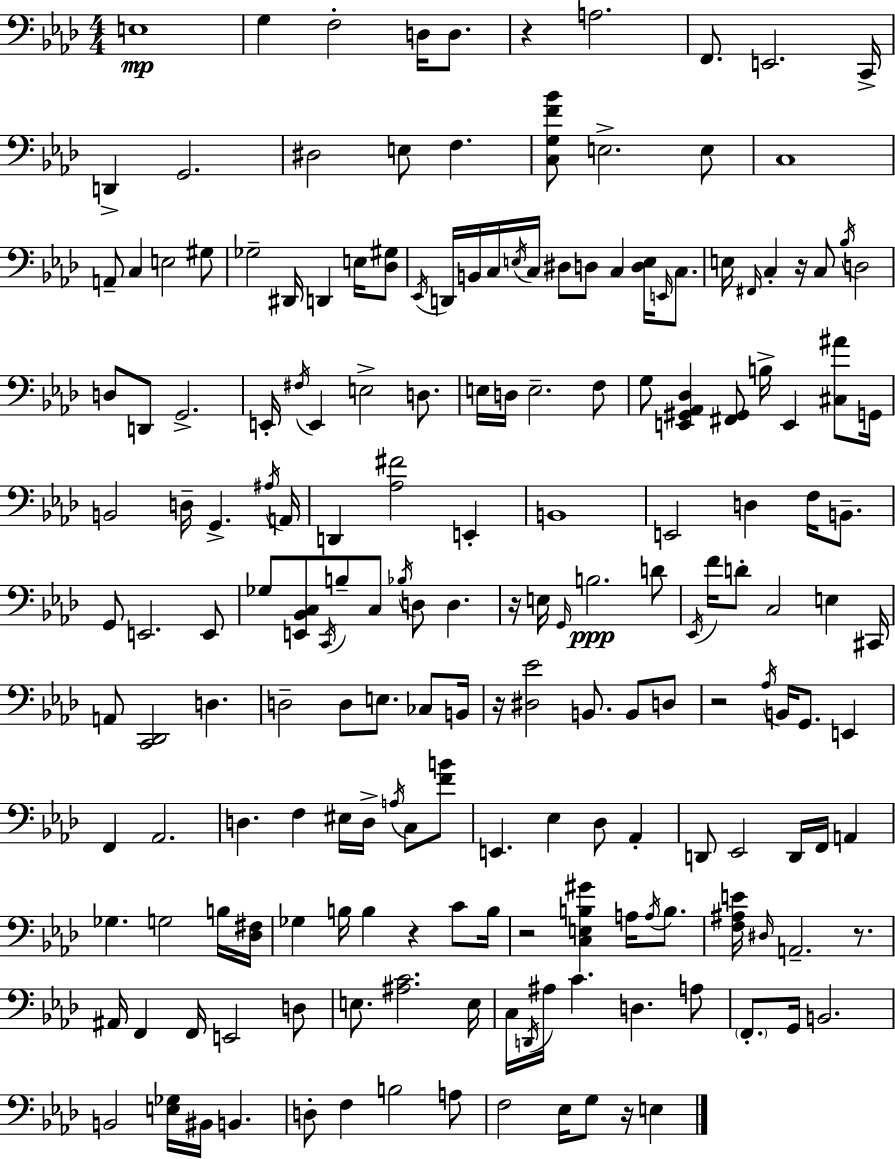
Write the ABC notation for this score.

X:1
T:
M:4/4
L:1/8
K:Fm clef=bass
!mp!=E,8 | G,2 .F,4 =D,/2 =D,3/2 | z2 =A,6 | F,,3/2 =E,,6 !accent!C,,/2 |
!accent!=D,,2 G,,6 | ^D,4 =E, F,3 | [C,G,FB] !accent!=E,6 =E, | C,8 |
!tenuto!=A,, C,2 =E,4 ^G, | !tenuto!_G,4 ^D,,/2 =D,,2 =E,/2 [_D,^G,] | {/E,,/2} =D,,/2 =B,,/2 C,/2 {/=E,/2} C,/2 ^D, =D, C,2 [=D,=E,]/2 {=E,,/2} C,3/2 | =E,/2 {^F,,/2} .C,2 z/2 C, {/B,/2} =D,4 |
=D, =D,, !accent!G,,6 | .=E,,/2 {/^F,/2} =E,,2 !accent!=E,4 =D,3/2 | =E,/2 =D,/2 !tenuto!=E,6 F, | G, [=E,,^G,,A,,D,]2 [^F,,^G,,] !accent!=B,/2 =E,,2 [^C,^A] =G,,/2 |
=B,,4 !tenuto!=D,/2 !accent!G,,3 {/^A,/2} =A,,/2 | =D,,2 [A,^F]4 .=E,,2 | =B,,8 | =E,,4 =D,2 F,/2 !tenuto!=B,,3/2 |
G,, =E,,6 =E,, | _G, [=E,,B,,C,] {/C,,/2} !tenuto!=B, C, {/_B,/2} =D, =D,3 | z/2 =E,/2 {G,,/2} !ppp!=B,6 =D | {/E,,/2} F/2 .=D C,4 =E,2 ^C,,/2 |
=A,, [C,,D,,]4 =D,3 | !tenuto!=D,4 =D, =E,3/2 _C, =B,,/2 | z/2 [^D,E]4 =B,,3/2 =B,, =D, | z4 {/A,/2} =B,,/2 G,,3/2 =E,,2 |
F,,2 A,,6 | =D,3 F,2 ^E,/2 !accent!=D,/2 {/=A,/2} C, [F=B] | =E,,3 _E,2 D, .A,,2 | =D,, E,,4 =D,,/2 F,,/2 =A,,2 |
_G,3 =G,4 =B,/2 [D,^F,]/2 | _G,2 =B,/2 =B,2 z2 C =B,/2 | z4 [C,=E,=B,^G]2 =A,/2 {/=A,/2} =B,3/2 | [F,^A,=E]/2 {^D,/2} !tenuto!=A,,6 z3/2 |
^A,,/2 F,,2 F,,/2 =E,,4 =D, | =E,3/2 [^A,C]6 =E,/2 | C,/2 {/=D,,/2} ^A,/2 C3 =D,3 =A, | .F,,3/2 G,,/2 =B,,6 |
=B,,4 [=E,_G,]/2 ^B,,/2 =B,,3 | .=D, F,2 =B,4 =A, | F,4 E,/2 G, z/2 =E,2 |]